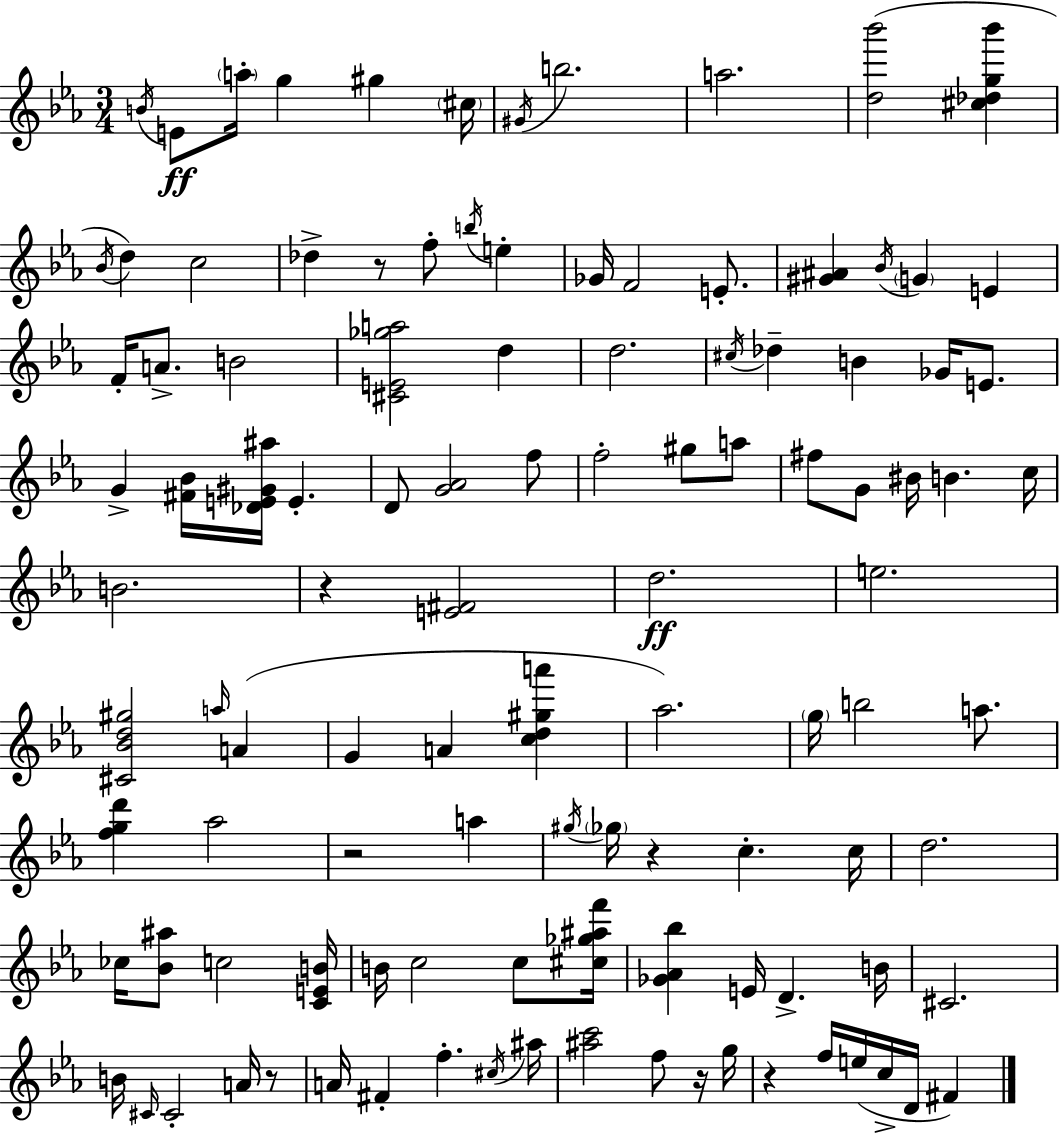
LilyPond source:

{
  \clef treble
  \numericTimeSignature
  \time 3/4
  \key ees \major
  \acciaccatura { b'16 }\ff e'8 \parenthesize a''16-. g''4 gis''4 \parenthesize cis''16 | \acciaccatura { gis'16 } b''2. | a''2. | <d'' bes'''>2( <cis'' des'' g'' bes'''>4 | \break \acciaccatura { bes'16 }) d''4 c''2 | des''4-> r8 f''8-. \acciaccatura { b''16 } e''4-. | ges'16 f'2 e'8.-. | <gis' ais'>4 \acciaccatura { bes'16 } \parenthesize g'4 e'4 | \break f'16-. a'8.-> b'2 | <cis' e' ges'' a''>2 d''4 | d''2. | \acciaccatura { cis''16 } des''4-- b'4 ges'16 e'8. | \break g'4-> <fis' bes'>16 <des' e' gis' ais''>16 e'4.-. | d'8 <g' aes'>2 f''8 | f''2-. gis''8 a''8 | fis''8 g'8 bis'16 b'4. c''16 | \break b'2. | r4 <e' fis'>2 | d''2.\ff | e''2. | \break <cis' bes' d'' gis''>2 \grace { a''16 }( a'4 | g'4 a'4 <c'' d'' gis'' a'''>4 | aes''2.) | \parenthesize g''16 b''2 a''8. | \break <f'' g'' d'''>4 aes''2 | r2 a''4 | \acciaccatura { gis''16 } \parenthesize ges''16 r4 c''4.-. c''16 | d''2. | \break ces''16 <bes' ais''>8 c''2 <c' e' b'>16 | b'16 c''2 c''8 <cis'' ges'' ais'' f'''>16 | <ges' aes' bes''>4 e'16 d'4.-> b'16 | cis'2. | \break b'16 \grace { cis'16 } cis'2-. a'16 r8 | a'16 fis'4-. f''4.-. \acciaccatura { cis''16 } ais''16 | <ais'' c'''>2 f''8 r16 g''16 | r4 f''16 e''16( c''16-> d'16 fis'4) | \break \bar "|."
}